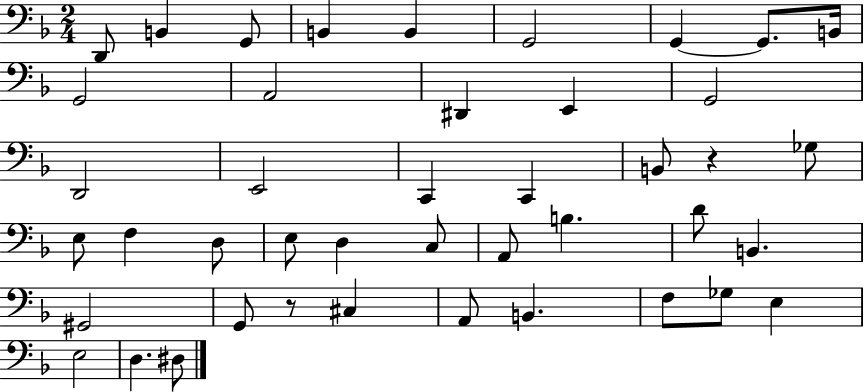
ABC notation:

X:1
T:
M:2/4
L:1/8
K:F clef=bass
D,, =B,,2 G,, | =B,,2 =B,,2 | G,,4 | G,,2- G,,3/2 =B,,/2 |
G,,4 | A,,4 | ^D,,2 E,,2 | G,,4 |
D,,4 | E,,4 | C,,2 C,,2 | =B,, z2 _G, |
E, F,2 D, | E, D,2 C, | A,, =B,3 | D =B,,3 |
^G,,4 | G,, z ^C,2 | A,, =B,,3 | F, _G, E,2 |
E,4 | D,3 ^D, |]